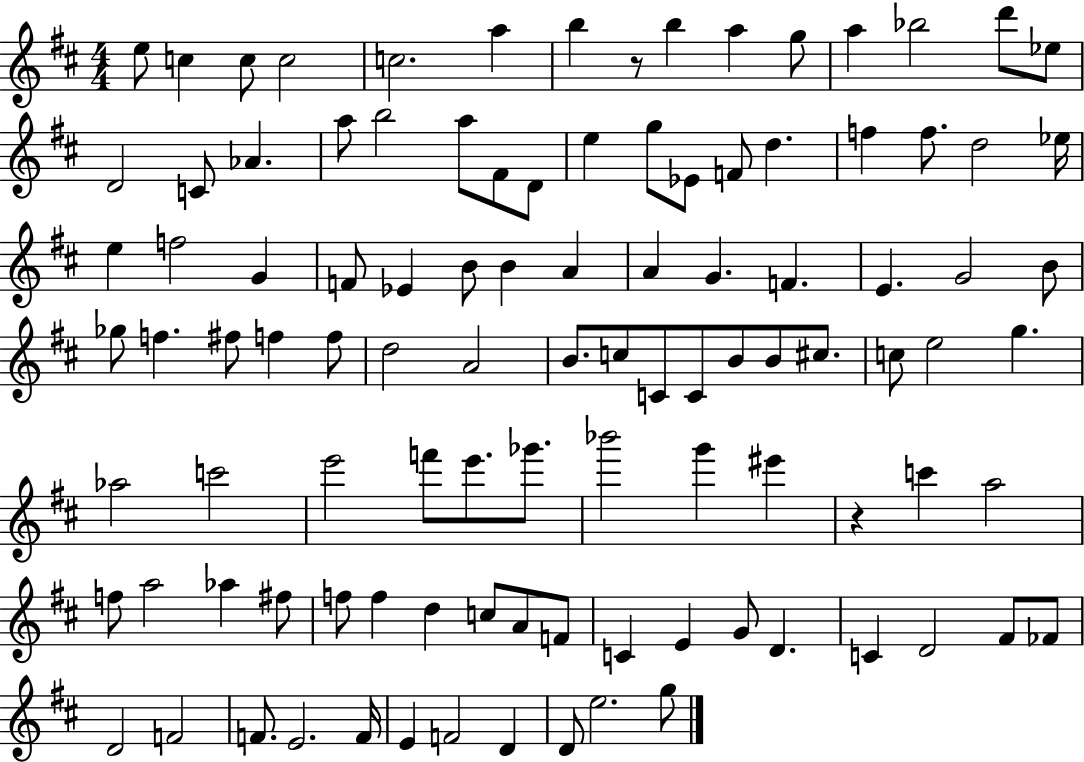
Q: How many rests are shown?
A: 2